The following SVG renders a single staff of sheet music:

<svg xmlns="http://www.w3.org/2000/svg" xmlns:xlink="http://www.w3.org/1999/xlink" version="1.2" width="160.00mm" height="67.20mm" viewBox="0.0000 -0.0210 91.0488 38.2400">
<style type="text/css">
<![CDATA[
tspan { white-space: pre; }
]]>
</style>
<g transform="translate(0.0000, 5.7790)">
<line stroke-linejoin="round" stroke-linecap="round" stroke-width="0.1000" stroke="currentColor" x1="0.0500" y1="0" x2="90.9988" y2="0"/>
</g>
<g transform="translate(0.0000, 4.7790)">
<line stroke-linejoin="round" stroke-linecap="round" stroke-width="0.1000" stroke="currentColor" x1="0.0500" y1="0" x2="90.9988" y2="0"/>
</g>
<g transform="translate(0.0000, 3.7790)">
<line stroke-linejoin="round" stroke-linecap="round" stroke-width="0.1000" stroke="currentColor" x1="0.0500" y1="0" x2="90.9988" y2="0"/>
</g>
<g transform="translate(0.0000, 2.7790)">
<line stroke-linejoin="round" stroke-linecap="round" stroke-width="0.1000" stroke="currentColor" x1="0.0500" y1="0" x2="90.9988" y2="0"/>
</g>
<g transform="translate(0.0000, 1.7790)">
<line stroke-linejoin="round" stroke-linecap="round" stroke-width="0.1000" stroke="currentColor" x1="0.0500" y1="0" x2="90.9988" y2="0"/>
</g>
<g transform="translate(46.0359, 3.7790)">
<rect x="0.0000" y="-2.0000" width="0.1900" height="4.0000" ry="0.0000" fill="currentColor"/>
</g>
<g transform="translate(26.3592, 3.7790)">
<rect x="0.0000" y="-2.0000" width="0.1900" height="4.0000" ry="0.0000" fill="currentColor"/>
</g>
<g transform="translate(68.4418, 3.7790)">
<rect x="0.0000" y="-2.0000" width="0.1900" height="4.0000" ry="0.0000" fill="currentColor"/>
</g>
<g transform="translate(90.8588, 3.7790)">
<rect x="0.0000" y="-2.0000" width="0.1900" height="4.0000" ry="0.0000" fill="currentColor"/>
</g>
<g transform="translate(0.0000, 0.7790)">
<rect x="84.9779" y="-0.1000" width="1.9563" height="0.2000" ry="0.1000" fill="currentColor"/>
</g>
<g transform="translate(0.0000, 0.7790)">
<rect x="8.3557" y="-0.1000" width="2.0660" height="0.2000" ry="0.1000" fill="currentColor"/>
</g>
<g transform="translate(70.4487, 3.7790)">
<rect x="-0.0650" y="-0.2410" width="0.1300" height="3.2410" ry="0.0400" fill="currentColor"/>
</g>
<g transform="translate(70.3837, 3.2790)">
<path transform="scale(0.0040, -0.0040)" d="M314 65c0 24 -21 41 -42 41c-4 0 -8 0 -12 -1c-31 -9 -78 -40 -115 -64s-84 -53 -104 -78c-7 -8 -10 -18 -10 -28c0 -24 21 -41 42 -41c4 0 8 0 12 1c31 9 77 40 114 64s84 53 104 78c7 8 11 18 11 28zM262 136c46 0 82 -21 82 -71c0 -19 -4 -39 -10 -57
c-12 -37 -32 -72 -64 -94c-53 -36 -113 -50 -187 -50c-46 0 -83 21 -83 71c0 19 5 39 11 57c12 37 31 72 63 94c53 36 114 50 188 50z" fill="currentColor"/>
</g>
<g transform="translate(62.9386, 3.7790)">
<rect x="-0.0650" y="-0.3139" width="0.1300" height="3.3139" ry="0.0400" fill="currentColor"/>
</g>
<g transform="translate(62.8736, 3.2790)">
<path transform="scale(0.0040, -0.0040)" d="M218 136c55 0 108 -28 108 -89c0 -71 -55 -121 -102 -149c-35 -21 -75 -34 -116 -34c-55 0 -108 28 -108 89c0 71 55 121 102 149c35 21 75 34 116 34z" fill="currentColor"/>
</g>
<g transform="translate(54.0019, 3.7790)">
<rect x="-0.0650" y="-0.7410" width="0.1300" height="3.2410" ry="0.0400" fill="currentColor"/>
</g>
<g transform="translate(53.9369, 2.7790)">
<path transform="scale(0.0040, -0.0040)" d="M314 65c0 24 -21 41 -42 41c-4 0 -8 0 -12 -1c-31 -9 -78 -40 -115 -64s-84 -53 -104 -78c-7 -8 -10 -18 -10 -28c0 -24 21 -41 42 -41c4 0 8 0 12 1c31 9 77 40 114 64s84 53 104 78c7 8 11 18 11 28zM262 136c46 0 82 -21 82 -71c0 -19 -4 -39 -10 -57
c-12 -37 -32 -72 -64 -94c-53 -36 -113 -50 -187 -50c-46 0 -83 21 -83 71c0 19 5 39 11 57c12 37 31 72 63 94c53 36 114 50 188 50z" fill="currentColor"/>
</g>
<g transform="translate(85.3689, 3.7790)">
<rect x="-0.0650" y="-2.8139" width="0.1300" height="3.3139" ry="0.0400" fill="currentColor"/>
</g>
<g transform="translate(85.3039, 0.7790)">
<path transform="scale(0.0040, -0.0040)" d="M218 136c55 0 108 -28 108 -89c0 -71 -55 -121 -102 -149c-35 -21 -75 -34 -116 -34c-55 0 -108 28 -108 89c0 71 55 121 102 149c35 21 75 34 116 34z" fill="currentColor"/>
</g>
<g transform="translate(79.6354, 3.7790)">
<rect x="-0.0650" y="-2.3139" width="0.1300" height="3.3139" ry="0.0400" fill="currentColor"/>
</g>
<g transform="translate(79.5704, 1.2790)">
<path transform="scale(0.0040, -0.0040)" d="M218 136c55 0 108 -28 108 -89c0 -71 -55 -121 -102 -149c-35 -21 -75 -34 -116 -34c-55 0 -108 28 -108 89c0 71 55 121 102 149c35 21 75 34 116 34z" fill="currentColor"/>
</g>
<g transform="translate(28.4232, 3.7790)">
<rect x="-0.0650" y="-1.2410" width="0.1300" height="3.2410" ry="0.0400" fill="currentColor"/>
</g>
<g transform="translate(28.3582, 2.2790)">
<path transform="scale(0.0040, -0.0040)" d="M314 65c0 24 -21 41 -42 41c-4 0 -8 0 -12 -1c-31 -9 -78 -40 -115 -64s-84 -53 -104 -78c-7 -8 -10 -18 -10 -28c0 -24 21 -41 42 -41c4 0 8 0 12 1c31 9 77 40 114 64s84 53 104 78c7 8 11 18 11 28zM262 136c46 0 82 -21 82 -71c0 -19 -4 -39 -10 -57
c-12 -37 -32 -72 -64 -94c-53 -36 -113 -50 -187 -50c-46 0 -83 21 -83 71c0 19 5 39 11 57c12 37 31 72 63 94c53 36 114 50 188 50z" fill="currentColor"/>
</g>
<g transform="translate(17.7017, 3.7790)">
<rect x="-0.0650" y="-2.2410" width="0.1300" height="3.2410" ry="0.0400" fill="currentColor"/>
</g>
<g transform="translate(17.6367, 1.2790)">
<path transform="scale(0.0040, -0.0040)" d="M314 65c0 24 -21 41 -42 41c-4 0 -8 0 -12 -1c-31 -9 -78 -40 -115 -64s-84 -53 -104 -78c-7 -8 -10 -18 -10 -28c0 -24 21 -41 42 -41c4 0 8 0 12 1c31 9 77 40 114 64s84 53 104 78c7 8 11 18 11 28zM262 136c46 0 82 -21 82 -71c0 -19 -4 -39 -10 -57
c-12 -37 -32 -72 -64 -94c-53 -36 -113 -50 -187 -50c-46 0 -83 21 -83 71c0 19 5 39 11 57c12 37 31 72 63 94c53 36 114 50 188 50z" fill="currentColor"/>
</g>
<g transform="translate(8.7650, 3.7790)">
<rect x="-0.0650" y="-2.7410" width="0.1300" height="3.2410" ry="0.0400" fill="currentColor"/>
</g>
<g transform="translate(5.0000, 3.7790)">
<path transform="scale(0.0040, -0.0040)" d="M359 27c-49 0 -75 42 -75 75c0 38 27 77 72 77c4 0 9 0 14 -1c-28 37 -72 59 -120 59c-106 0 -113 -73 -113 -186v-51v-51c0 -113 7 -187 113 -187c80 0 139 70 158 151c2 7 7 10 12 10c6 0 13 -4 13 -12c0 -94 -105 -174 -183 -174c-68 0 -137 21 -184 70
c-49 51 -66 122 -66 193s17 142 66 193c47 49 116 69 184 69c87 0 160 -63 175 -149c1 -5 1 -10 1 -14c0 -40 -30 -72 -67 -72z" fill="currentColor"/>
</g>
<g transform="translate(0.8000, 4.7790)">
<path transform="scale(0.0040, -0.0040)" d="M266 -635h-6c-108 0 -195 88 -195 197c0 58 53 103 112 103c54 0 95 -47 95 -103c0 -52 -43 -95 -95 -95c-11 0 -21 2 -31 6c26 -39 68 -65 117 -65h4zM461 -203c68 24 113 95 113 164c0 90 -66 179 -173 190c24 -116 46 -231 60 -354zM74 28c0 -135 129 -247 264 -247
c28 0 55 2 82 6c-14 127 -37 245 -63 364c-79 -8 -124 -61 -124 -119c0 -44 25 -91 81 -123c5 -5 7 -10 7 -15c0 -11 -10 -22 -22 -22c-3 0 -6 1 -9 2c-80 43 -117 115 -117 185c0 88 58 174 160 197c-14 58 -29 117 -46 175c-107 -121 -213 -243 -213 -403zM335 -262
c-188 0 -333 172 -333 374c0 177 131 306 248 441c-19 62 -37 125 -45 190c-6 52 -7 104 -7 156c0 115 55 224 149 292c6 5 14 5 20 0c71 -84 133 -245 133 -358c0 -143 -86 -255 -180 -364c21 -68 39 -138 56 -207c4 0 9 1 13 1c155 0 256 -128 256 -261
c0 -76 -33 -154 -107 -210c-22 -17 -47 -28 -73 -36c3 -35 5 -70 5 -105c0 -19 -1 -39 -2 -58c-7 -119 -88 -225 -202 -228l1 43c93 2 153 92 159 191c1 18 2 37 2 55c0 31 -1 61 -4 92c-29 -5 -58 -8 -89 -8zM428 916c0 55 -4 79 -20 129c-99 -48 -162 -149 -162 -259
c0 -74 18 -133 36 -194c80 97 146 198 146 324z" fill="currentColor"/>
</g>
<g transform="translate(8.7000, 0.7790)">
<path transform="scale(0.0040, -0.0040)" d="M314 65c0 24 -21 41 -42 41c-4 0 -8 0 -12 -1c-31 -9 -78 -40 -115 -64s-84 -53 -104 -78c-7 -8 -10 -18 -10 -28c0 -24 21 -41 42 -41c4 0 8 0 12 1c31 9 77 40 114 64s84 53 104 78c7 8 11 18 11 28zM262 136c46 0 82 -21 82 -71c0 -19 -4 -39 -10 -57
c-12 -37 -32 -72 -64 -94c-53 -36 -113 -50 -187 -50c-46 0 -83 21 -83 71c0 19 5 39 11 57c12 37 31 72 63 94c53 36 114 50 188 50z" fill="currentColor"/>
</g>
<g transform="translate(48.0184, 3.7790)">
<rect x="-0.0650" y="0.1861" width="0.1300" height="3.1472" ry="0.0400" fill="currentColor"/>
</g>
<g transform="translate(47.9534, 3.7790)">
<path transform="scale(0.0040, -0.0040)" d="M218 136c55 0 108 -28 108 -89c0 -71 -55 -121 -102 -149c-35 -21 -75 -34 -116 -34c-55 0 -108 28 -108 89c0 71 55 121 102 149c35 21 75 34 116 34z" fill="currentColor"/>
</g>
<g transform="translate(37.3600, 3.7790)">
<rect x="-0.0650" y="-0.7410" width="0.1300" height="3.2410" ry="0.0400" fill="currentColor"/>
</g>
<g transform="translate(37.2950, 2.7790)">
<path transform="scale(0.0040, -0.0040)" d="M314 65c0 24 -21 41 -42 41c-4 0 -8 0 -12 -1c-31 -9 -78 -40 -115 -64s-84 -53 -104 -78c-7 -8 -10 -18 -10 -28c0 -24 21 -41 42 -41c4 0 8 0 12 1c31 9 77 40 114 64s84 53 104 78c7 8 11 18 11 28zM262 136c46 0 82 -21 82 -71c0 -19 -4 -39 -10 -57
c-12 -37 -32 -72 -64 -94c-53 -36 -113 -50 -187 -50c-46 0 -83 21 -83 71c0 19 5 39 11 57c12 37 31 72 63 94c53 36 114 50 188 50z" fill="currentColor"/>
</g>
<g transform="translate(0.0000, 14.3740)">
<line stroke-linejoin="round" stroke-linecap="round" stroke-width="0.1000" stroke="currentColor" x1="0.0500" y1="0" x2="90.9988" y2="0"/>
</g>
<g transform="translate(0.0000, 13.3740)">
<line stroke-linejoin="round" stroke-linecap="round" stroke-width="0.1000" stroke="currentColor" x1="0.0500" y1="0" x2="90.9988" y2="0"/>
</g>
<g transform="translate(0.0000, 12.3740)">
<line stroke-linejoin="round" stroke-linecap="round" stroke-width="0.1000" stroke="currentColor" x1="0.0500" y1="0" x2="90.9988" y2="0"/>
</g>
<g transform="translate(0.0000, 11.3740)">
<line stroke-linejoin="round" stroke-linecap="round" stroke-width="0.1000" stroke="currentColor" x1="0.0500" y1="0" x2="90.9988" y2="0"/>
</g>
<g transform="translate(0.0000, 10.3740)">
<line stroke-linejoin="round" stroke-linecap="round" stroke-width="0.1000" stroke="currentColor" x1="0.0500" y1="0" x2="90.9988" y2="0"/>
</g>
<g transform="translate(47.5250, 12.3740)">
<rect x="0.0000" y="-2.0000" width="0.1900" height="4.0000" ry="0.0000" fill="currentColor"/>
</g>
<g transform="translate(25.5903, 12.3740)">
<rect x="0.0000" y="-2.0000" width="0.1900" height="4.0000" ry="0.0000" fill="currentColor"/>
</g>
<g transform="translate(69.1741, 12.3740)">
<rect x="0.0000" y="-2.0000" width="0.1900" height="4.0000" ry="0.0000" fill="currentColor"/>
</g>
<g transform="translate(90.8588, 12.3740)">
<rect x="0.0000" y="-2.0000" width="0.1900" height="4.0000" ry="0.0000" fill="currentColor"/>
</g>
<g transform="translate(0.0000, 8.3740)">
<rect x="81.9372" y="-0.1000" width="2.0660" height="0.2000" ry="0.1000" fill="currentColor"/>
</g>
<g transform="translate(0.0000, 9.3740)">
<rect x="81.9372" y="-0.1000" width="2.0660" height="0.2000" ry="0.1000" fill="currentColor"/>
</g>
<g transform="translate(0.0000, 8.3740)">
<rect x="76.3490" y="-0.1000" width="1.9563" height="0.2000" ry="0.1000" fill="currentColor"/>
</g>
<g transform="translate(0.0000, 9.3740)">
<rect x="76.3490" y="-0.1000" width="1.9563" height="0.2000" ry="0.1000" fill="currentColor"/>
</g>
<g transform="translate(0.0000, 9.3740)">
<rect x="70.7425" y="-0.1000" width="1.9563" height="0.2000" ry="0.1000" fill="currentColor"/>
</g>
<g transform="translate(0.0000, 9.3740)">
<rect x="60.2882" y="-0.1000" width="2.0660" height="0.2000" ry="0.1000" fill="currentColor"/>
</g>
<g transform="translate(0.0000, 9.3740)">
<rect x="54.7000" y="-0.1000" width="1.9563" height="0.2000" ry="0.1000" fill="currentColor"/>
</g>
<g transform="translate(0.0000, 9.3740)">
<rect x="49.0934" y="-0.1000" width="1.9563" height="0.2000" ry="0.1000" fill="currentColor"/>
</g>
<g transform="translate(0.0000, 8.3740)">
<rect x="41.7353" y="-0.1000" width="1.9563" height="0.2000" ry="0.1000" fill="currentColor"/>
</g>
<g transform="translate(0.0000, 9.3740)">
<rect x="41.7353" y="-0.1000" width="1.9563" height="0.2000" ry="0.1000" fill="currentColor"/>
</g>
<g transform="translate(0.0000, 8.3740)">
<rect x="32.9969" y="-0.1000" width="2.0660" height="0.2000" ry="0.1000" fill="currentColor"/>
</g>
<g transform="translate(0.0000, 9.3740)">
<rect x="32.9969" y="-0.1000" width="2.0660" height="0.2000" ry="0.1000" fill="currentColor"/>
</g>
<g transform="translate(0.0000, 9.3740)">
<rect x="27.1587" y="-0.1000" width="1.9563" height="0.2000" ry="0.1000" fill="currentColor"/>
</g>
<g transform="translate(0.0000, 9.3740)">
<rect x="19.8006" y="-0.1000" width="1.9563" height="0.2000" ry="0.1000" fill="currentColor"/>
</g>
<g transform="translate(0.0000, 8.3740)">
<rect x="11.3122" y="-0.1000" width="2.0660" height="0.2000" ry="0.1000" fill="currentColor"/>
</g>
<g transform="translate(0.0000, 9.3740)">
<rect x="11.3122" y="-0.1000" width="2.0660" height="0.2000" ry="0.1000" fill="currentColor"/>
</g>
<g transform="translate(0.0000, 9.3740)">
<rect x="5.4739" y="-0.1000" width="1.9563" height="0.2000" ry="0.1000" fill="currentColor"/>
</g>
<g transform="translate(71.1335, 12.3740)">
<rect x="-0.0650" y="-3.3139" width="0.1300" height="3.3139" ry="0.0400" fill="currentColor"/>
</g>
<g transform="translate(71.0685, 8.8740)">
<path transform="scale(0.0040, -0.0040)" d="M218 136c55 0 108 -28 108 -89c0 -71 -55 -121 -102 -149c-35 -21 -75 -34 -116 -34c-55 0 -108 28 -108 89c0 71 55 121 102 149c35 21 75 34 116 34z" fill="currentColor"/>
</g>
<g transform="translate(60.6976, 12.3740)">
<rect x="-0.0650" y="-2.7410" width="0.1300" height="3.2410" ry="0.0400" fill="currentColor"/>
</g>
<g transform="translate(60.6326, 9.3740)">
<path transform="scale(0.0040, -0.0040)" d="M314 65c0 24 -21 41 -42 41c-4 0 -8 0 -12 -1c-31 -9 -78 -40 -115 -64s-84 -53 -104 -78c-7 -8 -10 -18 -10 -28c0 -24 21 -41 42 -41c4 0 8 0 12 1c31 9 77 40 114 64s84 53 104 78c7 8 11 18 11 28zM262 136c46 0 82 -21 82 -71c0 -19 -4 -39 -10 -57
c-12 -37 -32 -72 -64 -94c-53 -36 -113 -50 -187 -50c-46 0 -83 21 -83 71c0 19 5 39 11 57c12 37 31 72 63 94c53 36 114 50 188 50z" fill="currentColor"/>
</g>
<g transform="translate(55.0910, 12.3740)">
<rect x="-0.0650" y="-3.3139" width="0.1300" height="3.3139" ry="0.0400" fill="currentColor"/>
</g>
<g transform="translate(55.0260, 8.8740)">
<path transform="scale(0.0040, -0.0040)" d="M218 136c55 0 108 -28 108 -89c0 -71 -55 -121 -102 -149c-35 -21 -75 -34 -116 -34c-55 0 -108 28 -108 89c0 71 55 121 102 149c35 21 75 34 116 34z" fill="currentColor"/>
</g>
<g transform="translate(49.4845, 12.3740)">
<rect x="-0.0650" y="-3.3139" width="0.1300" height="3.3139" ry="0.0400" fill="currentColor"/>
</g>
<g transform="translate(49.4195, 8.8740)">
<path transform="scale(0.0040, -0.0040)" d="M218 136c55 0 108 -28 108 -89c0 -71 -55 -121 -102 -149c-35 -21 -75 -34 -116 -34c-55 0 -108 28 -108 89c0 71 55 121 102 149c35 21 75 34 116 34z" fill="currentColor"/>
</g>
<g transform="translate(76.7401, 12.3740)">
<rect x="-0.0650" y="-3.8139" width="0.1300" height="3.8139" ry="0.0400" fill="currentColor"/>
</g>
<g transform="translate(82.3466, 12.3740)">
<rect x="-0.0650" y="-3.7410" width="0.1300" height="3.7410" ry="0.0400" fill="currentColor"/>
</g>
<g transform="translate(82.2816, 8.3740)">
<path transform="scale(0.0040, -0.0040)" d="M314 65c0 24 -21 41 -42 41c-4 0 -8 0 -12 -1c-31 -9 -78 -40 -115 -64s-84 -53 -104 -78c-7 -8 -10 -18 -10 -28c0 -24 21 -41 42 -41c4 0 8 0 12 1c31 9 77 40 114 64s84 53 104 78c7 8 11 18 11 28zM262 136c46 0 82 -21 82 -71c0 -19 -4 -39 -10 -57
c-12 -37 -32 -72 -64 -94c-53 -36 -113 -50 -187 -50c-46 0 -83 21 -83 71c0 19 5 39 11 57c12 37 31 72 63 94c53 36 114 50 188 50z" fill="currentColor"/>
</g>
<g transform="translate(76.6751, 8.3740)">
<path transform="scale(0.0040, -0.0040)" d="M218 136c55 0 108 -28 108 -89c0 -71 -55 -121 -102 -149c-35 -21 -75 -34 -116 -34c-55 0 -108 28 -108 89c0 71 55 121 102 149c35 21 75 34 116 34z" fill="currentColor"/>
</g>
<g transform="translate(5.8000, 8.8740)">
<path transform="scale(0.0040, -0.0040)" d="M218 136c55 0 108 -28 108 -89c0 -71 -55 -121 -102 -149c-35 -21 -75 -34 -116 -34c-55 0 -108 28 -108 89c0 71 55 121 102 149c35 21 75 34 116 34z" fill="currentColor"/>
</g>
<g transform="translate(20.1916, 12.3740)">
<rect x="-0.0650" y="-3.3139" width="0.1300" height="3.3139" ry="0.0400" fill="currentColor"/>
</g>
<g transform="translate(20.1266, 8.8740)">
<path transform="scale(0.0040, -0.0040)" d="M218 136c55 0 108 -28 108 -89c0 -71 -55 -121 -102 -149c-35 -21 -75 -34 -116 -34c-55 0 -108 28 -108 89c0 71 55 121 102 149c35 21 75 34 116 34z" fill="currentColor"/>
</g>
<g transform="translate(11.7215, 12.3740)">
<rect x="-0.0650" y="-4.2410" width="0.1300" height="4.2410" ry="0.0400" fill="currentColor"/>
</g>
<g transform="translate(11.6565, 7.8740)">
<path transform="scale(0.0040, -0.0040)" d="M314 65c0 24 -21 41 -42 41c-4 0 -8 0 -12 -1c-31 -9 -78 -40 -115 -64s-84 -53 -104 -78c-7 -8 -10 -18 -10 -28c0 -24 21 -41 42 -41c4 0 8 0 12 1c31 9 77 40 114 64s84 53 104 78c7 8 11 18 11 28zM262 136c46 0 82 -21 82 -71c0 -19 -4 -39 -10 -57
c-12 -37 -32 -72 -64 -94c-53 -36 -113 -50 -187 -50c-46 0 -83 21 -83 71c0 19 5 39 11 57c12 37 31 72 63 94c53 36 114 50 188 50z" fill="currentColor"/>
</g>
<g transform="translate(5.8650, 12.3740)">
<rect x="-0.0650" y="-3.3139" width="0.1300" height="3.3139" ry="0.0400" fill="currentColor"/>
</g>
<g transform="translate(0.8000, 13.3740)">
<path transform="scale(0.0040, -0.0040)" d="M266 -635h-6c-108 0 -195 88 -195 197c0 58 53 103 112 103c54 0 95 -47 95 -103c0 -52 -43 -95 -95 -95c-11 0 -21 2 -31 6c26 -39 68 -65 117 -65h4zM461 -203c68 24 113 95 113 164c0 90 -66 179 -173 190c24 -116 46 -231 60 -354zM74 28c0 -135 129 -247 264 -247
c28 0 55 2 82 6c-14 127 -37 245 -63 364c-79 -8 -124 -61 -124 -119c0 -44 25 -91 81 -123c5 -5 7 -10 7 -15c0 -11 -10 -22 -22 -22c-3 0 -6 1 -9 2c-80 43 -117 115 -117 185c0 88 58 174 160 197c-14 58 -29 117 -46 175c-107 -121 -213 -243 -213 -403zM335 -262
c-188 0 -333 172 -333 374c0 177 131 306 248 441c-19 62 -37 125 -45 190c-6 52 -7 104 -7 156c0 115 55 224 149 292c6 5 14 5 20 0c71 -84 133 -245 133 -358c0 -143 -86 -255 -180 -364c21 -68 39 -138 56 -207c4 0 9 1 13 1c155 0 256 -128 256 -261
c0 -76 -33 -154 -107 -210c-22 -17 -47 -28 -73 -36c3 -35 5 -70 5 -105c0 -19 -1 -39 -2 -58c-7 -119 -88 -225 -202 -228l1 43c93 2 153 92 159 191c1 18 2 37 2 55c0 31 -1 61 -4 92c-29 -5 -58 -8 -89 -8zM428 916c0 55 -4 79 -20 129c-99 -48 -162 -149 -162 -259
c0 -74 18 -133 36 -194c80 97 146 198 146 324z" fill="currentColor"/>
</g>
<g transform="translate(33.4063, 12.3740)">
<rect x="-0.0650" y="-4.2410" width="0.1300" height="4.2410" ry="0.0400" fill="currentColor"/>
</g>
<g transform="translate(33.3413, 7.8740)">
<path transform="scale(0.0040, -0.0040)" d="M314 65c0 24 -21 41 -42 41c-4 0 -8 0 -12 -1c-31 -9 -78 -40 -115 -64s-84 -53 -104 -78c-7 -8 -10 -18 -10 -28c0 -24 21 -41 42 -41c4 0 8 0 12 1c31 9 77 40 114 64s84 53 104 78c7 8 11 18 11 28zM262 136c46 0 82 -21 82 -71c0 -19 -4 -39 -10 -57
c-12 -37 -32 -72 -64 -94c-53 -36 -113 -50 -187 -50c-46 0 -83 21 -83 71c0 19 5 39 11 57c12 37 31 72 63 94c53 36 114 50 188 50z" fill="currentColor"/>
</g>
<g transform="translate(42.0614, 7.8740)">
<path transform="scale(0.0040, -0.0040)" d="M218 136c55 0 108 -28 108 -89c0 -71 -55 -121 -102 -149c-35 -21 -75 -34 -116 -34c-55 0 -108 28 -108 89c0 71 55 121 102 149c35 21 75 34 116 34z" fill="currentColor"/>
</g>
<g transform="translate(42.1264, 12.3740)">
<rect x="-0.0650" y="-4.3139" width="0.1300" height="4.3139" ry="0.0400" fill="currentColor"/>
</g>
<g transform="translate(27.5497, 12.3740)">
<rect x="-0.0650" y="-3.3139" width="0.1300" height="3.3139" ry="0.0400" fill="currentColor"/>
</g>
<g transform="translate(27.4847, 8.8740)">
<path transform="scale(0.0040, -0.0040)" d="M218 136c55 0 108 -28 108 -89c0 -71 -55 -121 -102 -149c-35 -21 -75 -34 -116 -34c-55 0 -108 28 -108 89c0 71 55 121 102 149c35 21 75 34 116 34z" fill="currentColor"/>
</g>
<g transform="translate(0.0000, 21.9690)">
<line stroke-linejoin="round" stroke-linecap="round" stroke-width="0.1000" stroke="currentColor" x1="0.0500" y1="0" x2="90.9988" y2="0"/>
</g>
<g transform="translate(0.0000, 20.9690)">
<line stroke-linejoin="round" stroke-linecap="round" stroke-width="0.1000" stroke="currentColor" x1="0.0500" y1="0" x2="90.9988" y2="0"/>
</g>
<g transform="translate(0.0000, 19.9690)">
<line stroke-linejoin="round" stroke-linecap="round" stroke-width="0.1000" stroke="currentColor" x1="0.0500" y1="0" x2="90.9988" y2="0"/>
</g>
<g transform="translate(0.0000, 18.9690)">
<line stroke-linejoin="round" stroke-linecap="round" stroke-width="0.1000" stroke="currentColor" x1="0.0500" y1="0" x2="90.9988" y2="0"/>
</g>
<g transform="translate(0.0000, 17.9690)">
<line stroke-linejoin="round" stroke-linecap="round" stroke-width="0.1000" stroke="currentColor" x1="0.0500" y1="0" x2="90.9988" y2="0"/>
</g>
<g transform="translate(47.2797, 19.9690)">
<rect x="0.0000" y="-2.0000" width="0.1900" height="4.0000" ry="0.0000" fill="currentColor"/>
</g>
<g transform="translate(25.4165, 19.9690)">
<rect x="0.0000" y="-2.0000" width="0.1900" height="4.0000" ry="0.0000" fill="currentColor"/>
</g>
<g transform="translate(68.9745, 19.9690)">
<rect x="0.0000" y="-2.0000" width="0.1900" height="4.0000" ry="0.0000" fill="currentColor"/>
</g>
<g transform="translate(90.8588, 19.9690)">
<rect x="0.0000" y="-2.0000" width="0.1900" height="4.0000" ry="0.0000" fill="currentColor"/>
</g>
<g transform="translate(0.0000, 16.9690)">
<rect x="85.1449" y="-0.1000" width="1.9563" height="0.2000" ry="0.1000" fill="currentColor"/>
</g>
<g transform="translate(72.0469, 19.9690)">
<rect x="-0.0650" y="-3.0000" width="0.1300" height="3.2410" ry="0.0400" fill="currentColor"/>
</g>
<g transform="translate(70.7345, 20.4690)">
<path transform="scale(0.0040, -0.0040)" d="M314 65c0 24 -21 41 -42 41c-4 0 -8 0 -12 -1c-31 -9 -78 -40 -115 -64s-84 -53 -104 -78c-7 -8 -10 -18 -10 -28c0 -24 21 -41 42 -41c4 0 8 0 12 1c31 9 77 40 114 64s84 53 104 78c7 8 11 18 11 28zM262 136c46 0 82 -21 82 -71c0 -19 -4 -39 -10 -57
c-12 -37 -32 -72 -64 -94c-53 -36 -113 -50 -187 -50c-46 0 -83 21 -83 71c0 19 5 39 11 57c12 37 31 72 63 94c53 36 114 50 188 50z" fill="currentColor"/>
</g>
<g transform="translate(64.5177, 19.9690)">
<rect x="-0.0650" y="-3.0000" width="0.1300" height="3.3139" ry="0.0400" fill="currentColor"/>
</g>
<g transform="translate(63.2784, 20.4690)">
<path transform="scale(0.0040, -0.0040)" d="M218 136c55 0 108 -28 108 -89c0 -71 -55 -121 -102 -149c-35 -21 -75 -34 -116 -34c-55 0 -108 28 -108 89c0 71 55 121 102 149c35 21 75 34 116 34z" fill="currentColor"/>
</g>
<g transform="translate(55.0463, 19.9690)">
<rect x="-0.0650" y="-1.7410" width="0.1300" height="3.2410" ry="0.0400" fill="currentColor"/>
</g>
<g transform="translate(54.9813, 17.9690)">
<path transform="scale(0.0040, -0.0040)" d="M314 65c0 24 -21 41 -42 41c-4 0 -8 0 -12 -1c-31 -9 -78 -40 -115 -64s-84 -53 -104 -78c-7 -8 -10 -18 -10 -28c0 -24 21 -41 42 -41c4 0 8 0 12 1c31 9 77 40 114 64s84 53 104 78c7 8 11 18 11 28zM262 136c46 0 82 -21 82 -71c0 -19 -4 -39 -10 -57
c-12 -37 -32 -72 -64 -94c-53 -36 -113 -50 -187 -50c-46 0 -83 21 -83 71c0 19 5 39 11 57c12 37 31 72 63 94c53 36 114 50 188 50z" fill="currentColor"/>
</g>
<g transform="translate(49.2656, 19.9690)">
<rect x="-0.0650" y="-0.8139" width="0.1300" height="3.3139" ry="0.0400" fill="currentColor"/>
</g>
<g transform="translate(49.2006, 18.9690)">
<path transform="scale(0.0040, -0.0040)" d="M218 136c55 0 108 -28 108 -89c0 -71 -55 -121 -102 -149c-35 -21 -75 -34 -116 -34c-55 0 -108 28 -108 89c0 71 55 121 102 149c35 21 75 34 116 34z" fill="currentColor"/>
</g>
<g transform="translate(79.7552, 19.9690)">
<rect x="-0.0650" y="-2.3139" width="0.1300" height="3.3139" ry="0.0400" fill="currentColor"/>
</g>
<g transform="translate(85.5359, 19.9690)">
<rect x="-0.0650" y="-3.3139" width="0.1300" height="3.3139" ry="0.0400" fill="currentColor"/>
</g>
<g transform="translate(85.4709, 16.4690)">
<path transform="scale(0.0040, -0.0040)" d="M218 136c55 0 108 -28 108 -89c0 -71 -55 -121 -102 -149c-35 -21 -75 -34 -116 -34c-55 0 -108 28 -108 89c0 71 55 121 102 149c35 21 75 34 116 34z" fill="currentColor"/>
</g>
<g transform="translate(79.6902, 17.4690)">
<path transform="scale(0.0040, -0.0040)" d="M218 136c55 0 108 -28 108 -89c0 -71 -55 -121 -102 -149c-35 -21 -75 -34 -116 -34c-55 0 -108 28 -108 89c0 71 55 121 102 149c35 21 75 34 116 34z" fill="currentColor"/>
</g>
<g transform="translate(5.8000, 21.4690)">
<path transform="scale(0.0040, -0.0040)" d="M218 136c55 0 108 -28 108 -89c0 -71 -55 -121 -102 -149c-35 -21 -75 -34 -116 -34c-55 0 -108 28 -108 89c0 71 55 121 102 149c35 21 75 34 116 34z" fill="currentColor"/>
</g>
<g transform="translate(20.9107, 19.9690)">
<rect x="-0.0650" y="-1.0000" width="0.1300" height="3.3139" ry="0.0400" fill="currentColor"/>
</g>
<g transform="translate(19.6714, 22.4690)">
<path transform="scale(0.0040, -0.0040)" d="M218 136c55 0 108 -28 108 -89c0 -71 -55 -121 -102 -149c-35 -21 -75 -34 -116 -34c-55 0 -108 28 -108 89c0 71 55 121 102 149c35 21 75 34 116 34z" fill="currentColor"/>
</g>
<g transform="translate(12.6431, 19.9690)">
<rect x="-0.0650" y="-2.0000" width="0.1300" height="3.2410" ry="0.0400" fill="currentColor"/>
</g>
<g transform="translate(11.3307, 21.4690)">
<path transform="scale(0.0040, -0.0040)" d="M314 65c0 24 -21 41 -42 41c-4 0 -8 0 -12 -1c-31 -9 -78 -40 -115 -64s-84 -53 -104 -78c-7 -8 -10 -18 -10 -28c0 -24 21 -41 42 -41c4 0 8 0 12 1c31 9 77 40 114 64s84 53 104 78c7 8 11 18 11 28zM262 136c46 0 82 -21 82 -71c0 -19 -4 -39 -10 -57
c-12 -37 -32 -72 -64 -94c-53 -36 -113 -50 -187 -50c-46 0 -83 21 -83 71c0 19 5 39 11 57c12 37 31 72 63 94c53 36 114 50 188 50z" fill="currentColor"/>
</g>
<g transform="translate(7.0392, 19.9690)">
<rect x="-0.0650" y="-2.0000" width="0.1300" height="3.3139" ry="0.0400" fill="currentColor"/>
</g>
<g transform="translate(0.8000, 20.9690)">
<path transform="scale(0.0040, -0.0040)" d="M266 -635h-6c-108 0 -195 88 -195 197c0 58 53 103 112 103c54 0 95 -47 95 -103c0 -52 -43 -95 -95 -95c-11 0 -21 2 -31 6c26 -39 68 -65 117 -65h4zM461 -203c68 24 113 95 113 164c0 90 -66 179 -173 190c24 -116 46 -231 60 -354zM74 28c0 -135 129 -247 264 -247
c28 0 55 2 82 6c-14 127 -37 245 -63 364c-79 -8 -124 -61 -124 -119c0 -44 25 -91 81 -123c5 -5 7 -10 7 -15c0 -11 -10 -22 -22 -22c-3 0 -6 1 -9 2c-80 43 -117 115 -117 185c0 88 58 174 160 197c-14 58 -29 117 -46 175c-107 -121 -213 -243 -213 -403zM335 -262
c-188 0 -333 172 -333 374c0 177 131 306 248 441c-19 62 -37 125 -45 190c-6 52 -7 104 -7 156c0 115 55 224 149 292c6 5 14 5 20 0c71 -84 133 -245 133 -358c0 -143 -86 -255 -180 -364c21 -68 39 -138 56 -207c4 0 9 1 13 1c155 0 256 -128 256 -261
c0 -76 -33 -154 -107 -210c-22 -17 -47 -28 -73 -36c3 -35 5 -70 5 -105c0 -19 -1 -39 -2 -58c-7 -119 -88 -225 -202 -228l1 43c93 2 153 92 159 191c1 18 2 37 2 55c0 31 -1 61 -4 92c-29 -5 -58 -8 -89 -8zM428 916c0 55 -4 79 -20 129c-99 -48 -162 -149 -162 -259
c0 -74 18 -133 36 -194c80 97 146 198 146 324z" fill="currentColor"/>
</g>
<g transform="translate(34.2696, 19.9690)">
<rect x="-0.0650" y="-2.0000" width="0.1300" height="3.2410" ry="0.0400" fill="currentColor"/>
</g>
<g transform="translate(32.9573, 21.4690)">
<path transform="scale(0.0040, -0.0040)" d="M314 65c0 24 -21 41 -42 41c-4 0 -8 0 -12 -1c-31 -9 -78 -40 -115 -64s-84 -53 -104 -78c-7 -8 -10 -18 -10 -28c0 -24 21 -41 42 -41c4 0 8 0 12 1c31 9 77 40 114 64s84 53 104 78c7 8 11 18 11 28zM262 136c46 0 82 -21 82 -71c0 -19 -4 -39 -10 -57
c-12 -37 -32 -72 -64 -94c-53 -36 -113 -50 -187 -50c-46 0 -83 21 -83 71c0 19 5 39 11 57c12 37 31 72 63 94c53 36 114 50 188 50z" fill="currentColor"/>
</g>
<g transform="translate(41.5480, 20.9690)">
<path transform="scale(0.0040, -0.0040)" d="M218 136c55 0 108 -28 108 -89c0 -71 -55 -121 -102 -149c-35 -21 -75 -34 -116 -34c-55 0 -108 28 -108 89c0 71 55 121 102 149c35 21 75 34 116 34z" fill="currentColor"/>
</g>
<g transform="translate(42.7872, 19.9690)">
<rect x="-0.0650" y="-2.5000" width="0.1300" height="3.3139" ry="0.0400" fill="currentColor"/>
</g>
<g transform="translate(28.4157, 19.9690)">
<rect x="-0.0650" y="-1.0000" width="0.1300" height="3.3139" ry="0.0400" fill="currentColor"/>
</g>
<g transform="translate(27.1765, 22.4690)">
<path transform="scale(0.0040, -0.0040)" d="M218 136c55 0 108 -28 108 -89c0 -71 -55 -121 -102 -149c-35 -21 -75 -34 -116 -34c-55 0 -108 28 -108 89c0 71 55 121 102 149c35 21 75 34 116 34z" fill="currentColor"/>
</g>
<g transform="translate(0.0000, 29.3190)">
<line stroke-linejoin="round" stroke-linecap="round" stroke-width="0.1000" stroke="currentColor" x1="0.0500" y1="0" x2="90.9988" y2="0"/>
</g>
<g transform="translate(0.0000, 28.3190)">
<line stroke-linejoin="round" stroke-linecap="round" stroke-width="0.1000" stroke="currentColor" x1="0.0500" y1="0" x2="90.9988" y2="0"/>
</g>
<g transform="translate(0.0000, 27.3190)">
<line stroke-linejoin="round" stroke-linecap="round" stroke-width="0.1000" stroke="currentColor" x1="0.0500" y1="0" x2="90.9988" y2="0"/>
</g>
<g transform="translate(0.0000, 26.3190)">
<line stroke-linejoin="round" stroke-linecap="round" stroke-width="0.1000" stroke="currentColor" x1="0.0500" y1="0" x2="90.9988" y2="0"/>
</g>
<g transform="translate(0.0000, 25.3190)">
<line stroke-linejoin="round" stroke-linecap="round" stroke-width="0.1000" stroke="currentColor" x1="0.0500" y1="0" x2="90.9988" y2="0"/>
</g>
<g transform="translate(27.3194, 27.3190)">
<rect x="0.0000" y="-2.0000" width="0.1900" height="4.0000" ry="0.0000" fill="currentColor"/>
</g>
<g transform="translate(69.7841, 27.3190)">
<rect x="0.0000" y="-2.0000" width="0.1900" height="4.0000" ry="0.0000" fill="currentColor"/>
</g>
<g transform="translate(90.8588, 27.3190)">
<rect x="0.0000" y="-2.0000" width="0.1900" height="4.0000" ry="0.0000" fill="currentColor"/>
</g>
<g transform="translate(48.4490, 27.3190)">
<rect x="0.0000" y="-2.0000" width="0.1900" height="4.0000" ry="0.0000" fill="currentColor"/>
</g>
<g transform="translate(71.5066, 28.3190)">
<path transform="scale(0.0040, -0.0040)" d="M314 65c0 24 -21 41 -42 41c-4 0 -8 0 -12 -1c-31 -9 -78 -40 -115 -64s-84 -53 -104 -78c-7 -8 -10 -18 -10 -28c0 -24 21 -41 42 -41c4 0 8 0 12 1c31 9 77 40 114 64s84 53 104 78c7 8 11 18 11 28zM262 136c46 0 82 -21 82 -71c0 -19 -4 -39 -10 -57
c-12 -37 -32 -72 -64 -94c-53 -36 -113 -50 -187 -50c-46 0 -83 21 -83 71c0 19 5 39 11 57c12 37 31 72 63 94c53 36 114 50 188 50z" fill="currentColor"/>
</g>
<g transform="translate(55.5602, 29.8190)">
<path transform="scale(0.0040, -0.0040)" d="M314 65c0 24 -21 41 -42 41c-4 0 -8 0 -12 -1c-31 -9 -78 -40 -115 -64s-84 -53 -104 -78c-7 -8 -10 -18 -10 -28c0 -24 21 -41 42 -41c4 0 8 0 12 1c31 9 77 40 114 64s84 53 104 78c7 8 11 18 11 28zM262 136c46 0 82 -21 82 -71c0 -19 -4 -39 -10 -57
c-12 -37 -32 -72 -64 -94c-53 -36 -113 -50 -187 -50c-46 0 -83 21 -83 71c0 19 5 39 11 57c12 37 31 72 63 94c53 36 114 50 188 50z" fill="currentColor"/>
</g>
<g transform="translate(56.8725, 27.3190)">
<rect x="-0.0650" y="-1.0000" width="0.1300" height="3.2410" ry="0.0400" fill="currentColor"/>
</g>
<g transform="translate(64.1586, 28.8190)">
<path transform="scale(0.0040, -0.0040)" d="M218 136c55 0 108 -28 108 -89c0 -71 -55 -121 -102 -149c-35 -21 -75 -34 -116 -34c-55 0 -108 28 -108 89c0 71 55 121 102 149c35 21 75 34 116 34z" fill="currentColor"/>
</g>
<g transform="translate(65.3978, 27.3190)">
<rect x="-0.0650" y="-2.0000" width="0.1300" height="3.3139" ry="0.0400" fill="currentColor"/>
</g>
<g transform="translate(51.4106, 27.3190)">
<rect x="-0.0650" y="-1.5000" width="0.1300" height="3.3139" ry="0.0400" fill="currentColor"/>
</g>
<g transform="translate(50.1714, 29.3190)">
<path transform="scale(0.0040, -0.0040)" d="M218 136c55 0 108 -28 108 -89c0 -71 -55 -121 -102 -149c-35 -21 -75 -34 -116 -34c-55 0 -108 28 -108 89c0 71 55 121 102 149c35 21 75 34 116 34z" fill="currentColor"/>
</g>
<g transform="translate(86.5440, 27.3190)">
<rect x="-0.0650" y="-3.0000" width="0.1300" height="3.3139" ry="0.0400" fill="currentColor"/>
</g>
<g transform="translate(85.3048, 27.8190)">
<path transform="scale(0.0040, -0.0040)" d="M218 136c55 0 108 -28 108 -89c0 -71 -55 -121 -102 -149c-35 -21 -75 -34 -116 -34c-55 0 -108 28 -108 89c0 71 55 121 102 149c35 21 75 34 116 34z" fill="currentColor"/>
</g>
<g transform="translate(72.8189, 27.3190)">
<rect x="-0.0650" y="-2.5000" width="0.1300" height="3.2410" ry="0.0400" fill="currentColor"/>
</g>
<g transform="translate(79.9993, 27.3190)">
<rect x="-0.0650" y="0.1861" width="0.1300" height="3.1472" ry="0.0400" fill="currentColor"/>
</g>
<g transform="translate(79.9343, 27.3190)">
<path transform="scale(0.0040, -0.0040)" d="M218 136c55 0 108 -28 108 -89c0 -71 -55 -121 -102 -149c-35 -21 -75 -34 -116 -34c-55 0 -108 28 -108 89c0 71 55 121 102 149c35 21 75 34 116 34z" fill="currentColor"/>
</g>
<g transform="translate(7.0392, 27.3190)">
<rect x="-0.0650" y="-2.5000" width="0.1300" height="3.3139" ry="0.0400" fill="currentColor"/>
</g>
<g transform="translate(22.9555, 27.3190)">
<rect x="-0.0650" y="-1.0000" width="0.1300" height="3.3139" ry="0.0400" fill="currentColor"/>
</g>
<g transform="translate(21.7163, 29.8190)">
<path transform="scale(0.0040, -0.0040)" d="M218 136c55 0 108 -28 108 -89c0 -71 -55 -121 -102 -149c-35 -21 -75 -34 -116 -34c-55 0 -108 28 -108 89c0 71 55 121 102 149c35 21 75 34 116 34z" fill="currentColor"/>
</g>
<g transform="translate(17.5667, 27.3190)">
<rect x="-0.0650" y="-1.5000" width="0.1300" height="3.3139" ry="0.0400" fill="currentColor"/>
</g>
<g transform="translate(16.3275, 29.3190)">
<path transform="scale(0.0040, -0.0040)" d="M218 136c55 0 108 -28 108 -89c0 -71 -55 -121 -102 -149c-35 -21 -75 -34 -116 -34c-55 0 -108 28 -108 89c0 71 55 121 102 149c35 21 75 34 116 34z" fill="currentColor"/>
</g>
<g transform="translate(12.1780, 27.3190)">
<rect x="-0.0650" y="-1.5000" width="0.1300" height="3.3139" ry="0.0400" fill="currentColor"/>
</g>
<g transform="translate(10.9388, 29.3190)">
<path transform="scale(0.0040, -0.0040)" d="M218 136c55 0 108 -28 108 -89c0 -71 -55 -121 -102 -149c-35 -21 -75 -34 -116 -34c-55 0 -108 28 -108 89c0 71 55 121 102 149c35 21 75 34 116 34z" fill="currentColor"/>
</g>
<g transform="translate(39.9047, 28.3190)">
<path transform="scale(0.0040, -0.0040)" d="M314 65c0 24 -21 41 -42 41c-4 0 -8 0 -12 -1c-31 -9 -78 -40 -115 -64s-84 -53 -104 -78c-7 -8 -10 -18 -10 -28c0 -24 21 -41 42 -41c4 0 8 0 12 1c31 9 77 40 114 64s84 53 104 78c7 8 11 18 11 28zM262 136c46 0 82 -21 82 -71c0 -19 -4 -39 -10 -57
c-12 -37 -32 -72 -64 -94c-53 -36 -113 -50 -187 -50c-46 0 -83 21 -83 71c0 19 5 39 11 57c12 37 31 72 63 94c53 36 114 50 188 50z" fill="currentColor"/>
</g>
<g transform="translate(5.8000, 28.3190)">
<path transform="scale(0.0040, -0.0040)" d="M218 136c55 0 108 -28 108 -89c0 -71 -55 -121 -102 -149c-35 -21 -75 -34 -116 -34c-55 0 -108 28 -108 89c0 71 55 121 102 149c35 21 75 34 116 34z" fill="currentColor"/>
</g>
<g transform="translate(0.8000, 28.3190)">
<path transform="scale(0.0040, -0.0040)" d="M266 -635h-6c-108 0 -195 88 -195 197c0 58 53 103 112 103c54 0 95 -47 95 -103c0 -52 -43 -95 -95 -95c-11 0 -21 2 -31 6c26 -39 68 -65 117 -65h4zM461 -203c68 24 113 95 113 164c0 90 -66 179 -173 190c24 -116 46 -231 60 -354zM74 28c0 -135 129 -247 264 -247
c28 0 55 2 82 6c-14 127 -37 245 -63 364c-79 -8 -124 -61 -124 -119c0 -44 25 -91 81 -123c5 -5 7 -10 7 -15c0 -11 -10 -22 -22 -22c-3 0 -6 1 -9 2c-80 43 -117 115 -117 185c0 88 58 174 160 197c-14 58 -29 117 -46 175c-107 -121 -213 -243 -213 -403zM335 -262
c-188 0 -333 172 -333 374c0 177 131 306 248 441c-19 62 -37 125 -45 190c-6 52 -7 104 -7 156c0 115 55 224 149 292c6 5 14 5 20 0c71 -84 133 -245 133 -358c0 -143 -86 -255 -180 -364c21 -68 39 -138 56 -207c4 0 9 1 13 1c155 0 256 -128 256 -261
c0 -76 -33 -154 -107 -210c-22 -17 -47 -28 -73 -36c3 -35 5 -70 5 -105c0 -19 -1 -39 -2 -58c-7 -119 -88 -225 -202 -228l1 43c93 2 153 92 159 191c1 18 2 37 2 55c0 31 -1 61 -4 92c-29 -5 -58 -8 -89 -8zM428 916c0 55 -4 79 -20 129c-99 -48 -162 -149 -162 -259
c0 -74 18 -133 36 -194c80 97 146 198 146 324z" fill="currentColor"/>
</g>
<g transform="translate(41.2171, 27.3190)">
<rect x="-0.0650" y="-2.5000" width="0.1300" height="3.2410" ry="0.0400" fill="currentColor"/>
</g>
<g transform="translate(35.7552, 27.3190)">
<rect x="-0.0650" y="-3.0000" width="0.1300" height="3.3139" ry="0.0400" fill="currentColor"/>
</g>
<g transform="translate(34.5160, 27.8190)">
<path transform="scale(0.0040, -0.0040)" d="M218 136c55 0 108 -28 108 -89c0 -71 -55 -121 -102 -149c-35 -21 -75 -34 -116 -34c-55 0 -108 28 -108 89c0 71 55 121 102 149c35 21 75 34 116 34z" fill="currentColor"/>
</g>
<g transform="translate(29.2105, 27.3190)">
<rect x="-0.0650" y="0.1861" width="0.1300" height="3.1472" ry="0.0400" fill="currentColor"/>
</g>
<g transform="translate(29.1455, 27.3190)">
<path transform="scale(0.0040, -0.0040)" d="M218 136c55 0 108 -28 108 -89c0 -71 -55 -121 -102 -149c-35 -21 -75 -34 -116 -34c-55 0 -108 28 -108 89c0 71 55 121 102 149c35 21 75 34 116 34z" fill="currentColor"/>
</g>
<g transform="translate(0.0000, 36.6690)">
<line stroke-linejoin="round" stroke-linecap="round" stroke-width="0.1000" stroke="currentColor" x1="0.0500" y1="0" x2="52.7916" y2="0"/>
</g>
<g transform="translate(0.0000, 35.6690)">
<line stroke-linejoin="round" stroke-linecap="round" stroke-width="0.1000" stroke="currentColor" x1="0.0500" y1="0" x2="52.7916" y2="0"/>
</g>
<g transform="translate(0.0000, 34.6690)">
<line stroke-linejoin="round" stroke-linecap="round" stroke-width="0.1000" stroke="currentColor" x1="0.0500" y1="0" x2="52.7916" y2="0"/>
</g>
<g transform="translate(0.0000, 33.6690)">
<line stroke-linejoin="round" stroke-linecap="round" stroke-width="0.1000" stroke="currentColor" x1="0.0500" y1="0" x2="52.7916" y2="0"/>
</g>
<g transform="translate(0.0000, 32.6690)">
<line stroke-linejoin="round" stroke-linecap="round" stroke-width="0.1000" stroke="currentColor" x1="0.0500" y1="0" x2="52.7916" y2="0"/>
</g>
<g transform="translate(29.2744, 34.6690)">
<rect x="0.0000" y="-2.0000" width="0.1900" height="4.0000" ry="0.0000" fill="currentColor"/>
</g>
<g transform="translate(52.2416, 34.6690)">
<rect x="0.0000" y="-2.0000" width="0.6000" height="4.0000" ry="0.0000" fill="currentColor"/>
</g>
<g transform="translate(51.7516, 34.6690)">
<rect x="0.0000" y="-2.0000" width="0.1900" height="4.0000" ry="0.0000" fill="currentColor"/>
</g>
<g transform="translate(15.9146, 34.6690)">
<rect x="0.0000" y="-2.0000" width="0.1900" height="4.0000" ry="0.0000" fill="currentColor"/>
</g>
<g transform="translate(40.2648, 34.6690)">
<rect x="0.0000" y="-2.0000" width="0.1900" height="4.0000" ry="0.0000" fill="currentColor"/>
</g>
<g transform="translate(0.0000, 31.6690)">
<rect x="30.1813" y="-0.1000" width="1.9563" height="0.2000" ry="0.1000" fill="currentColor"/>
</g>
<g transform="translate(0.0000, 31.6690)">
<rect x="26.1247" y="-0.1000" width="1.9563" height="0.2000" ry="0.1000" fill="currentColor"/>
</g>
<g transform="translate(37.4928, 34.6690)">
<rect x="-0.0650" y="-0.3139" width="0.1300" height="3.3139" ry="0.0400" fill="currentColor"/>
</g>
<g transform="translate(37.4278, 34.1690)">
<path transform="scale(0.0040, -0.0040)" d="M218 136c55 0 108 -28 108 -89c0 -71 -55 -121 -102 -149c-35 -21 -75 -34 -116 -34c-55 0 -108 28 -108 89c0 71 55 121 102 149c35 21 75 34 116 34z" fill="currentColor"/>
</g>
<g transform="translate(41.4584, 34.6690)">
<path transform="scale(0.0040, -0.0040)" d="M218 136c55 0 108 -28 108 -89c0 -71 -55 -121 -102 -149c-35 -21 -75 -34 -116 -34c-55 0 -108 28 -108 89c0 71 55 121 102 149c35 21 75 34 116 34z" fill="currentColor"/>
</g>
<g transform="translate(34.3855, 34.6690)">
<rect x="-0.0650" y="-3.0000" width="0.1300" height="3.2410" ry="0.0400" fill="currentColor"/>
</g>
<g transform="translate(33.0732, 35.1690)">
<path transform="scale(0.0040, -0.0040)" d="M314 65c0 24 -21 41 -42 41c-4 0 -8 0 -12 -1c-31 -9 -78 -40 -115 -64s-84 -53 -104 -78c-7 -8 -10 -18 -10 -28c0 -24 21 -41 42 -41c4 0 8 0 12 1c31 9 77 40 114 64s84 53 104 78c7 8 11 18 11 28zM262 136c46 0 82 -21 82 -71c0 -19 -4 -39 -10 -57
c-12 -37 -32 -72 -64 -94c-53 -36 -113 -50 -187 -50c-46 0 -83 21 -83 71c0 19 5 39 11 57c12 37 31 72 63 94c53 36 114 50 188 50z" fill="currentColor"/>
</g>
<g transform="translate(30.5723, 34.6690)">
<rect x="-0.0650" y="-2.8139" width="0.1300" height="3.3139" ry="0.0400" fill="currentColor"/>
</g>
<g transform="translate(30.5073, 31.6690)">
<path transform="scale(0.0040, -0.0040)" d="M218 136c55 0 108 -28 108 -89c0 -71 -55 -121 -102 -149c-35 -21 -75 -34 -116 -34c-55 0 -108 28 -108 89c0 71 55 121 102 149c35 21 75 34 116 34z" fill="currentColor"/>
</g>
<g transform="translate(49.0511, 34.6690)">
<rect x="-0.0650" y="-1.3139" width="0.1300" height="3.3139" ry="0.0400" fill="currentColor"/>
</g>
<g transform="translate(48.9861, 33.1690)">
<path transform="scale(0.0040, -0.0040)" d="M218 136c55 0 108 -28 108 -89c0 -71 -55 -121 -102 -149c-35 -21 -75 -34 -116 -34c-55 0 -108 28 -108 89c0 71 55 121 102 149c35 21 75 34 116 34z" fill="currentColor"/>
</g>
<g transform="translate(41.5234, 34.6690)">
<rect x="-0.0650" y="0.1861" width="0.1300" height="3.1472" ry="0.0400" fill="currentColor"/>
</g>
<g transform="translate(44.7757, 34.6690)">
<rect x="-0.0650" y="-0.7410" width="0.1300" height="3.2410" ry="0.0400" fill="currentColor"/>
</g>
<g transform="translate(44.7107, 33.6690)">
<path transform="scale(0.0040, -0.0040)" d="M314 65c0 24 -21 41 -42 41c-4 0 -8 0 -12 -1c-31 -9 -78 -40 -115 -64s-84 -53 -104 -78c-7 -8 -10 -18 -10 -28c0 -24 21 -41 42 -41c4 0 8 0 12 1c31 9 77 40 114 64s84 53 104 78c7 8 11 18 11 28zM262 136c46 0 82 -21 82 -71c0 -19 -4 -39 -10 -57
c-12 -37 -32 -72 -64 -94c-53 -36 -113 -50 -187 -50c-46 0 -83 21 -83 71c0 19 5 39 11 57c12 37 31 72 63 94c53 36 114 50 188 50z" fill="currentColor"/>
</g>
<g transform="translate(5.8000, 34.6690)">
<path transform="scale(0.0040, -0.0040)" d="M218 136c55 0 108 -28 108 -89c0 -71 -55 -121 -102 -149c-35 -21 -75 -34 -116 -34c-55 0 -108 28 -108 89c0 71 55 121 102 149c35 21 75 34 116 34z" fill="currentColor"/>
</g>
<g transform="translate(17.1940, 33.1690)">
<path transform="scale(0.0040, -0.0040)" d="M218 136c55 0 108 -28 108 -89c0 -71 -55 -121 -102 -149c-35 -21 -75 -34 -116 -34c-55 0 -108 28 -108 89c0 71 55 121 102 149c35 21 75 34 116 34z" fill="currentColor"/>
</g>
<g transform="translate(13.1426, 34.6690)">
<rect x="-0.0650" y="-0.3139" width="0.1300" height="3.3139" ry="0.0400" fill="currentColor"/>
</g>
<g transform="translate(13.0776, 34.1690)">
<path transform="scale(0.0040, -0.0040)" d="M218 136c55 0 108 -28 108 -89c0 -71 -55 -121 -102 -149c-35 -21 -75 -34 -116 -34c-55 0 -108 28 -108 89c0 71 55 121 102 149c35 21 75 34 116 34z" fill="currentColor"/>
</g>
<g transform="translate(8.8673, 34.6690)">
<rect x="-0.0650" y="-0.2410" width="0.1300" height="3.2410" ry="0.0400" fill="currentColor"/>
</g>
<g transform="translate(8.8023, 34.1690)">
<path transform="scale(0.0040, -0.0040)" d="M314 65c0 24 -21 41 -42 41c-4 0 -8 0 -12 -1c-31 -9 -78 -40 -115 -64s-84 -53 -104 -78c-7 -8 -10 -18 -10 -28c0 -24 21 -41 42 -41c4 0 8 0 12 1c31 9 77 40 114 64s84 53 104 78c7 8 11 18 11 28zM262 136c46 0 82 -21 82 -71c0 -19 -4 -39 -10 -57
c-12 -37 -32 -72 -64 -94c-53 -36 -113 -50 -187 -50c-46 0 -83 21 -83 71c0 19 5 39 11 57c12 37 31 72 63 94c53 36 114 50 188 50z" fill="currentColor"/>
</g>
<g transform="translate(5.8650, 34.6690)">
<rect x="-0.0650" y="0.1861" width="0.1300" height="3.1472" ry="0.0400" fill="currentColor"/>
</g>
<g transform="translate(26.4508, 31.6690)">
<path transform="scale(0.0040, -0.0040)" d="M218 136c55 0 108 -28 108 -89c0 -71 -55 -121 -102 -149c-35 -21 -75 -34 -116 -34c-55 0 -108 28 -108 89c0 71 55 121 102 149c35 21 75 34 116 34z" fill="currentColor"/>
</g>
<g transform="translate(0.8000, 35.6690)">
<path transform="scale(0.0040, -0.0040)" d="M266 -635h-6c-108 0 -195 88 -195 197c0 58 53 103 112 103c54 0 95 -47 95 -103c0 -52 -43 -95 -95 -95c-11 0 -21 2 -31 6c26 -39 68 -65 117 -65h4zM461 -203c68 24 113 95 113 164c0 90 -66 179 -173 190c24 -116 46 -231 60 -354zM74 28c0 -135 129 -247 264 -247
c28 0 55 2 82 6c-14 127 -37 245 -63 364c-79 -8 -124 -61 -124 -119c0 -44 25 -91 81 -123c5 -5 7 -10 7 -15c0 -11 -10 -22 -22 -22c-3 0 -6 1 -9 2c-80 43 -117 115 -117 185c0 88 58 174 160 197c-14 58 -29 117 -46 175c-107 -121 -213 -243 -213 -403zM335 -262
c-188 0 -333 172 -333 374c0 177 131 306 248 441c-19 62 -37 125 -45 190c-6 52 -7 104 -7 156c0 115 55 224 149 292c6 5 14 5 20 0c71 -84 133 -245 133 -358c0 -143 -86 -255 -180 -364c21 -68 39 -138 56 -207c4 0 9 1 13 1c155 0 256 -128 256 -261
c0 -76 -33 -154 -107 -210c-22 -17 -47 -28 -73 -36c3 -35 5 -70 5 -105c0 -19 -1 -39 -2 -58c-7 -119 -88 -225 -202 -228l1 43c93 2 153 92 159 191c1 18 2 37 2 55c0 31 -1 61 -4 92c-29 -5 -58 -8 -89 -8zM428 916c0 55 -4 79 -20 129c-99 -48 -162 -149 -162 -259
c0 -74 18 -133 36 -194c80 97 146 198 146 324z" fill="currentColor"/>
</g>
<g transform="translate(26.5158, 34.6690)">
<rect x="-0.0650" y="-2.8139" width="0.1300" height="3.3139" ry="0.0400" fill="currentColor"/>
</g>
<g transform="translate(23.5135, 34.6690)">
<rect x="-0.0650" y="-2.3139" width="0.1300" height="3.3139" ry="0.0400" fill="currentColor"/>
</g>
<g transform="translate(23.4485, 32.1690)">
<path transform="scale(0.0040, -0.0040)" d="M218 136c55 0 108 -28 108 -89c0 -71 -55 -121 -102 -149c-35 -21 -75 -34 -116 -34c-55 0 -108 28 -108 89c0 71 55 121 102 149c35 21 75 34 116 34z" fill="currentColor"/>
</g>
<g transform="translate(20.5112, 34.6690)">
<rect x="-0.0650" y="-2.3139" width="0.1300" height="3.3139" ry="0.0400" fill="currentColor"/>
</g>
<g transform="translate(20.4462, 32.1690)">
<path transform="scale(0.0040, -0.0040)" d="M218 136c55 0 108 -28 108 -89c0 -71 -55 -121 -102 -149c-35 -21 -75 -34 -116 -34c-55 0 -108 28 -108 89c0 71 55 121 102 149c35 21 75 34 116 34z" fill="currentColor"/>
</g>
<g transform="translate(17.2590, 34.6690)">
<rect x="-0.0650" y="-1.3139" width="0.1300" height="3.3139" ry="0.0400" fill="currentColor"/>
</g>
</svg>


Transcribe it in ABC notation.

X:1
T:
M:C
L:1/8
K:C
a4 g4 | e4 d4 | B2 d4 c2 | c4 g2 a2 |
b2 d'4 b2 | b2 d'4 d'2 | b2 b2 a4 | b2 c'2 c'4 |
F2 F4 D2 | D2 F4 G2 | d2 f4 A2 | A4 g2 b2 |
G2 E2 E2 D2 | B2 A2 G4 | E2 D4 F2 | G4 B2 A2 |
B2 c4 c2 | e2 g2 g2 a2 | a2 A4 c2 | B2 d4 e2 |]